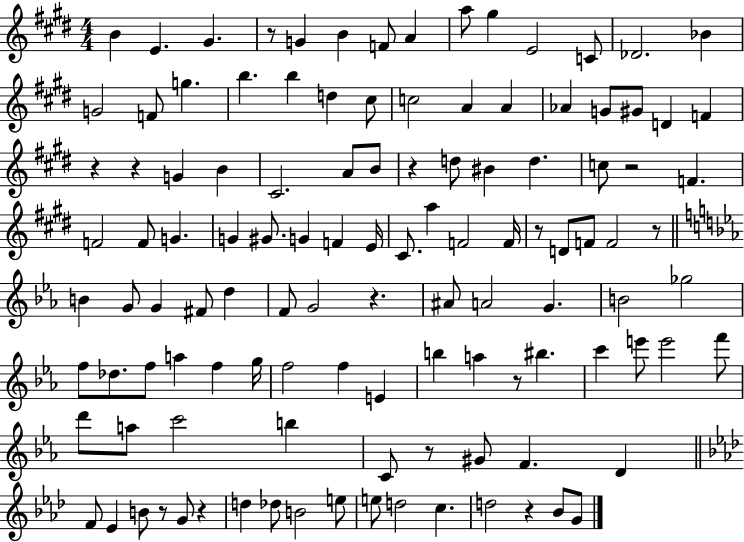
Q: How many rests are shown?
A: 13